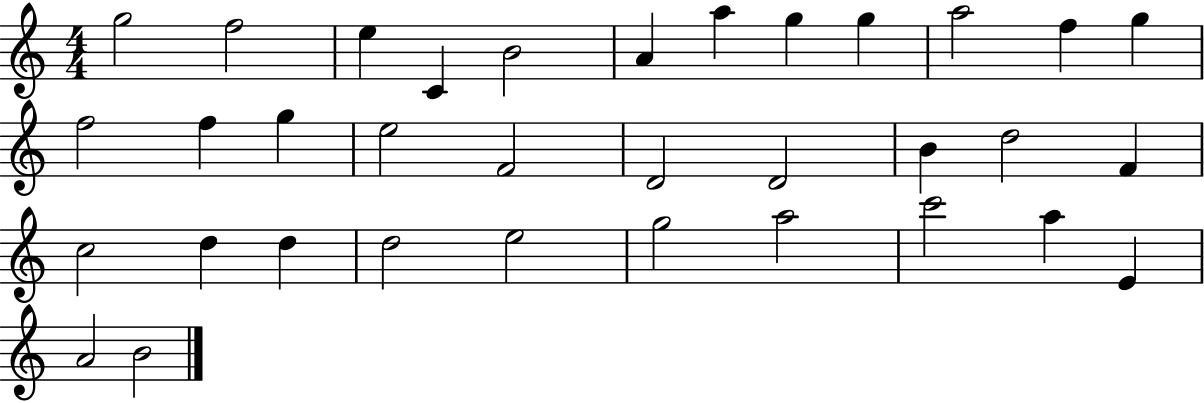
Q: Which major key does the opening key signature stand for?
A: C major